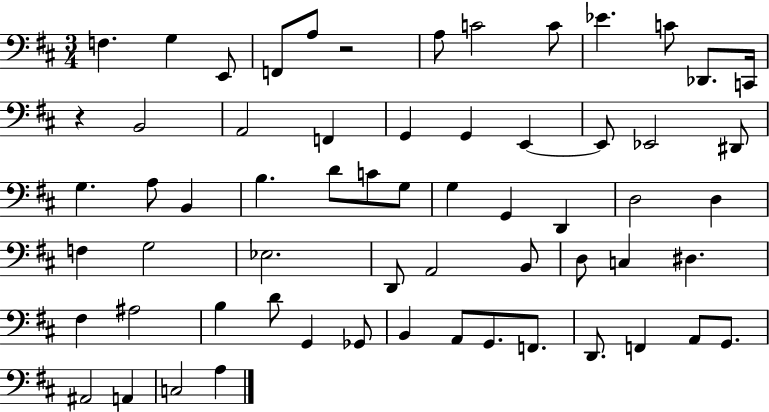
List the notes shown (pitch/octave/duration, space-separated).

F3/q. G3/q E2/e F2/e A3/e R/h A3/e C4/h C4/e Eb4/q. C4/e Db2/e. C2/s R/q B2/h A2/h F2/q G2/q G2/q E2/q E2/e Eb2/h D#2/e G3/q. A3/e B2/q B3/q. D4/e C4/e G3/e G3/q G2/q D2/q D3/h D3/q F3/q G3/h Eb3/h. D2/e A2/h B2/e D3/e C3/q D#3/q. F#3/q A#3/h B3/q D4/e G2/q Gb2/e B2/q A2/e G2/e. F2/e. D2/e. F2/q A2/e G2/e. A#2/h A2/q C3/h A3/q